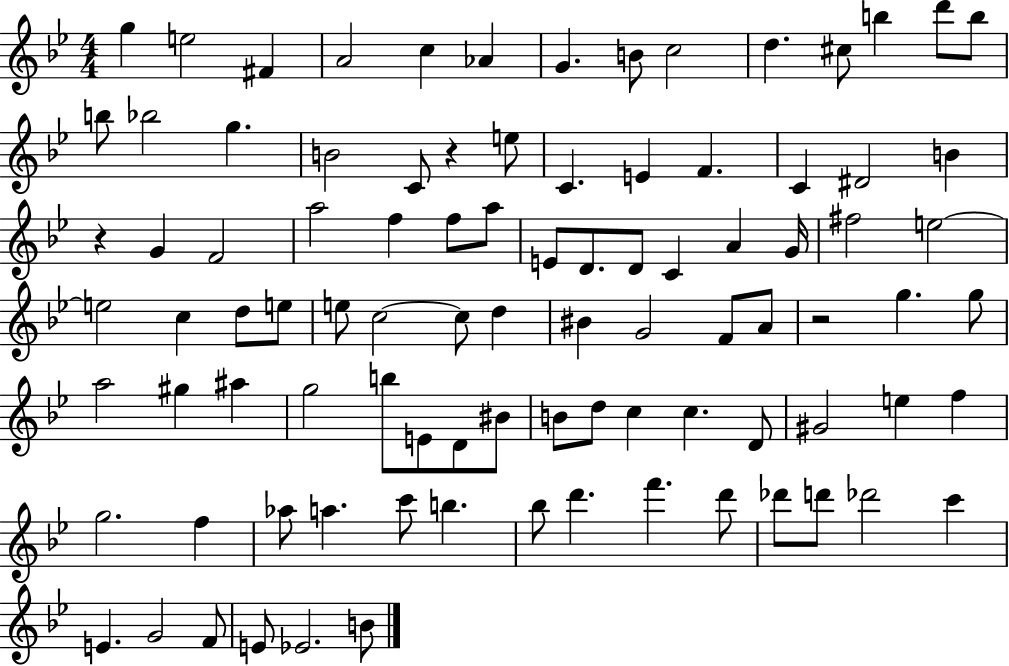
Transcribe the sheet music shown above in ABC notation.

X:1
T:
M:4/4
L:1/8
K:Bb
g2 =e4 ^F2 | A4 c2 _A2 | G3 =B c4 | d3 ^c =b2 d' =b |
=b _b4 g3 | =B4 C z2 =e | C3 =E2 F3 | C2 ^D4 =B2 |
z2 G2 F4 | a4 f2 f a | =E D3/2 D C2 A2 G/2 | ^f4 =e4- |
=e4 c2 d =e | =e c4- c d2 | ^B2 G4 F A | z4 g3 g |
a4 ^g2 ^a2 | g4 =b =E D ^B | =B d c2 c3 D | ^G4 =e2 f2 |
g6 f2 | _a =a3 c' =b3 | b d'3 f'3 d' | _d' =d' _d'4 c'2 |
=E3 G4 F | =E _E6 =B |]